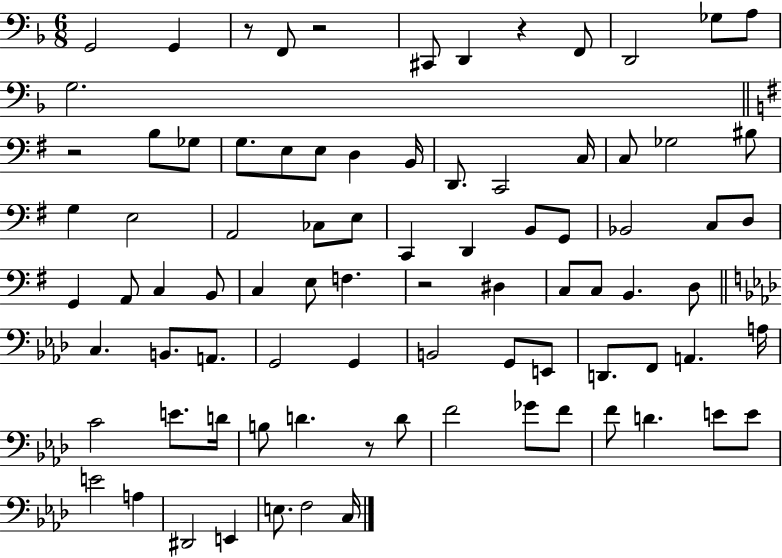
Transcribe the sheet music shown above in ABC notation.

X:1
T:
M:6/8
L:1/8
K:F clef=bass
G,,4 G,,2 | z F,, z4 | ^C,, D,,2 z2 F,, | D,,4 _G, A, |
G,6 ||
K:G clef=bass
z4 B, _G, | G,3/2 E, E, D,2 B,,/2 | D,,3/2 C,,4 C,/2 | C, _G,4 ^B, |
G,2 E,4 | A,,4 _C, E, | C,,2 D,,2 B,, G,, | _B,,4 C, D, |
G,,2 A,, C,2 B,, | C,2 E, =F,3 | z4 ^D,2 | C, C, B,,3 D, ||
K:Fm clef=bass
C,3 =B,,3/2 =A,,3/2 | G,,4 G,,2 | =B,,4 G,, =E,, | =D,,3/2 F,, =A,,3 =A,/2 |
C4 =E3/2 =D/2 | =B, =D3 z =D | F4 _G F | F =D3 =E =E |
=E4 =A,2 | ^D,,4 =E,,2 | =E,3/2 F,4 C,/2 |]